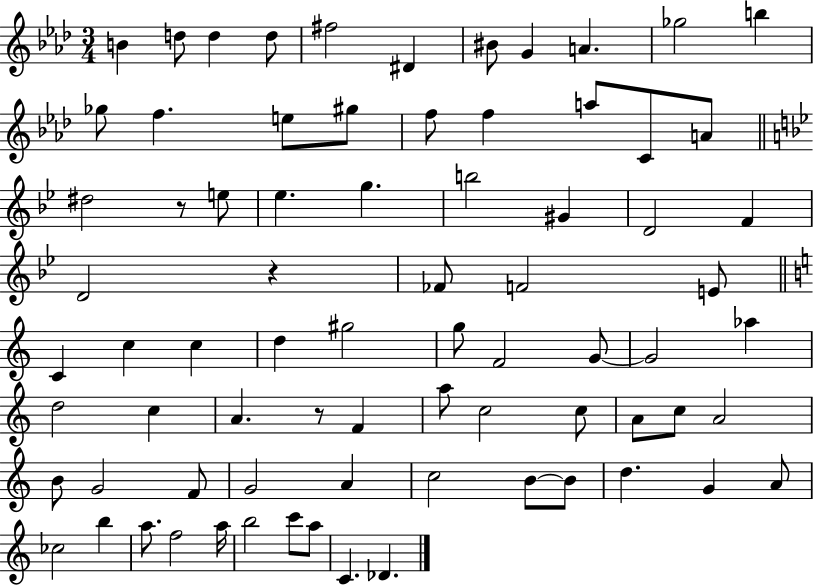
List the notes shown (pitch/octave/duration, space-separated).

B4/q D5/e D5/q D5/e F#5/h D#4/q B#4/e G4/q A4/q. Gb5/h B5/q Gb5/e F5/q. E5/e G#5/e F5/e F5/q A5/e C4/e A4/e D#5/h R/e E5/e Eb5/q. G5/q. B5/h G#4/q D4/h F4/q D4/h R/q Fb4/e F4/h E4/e C4/q C5/q C5/q D5/q G#5/h G5/e F4/h G4/e G4/h Ab5/q D5/h C5/q A4/q. R/e F4/q A5/e C5/h C5/e A4/e C5/e A4/h B4/e G4/h F4/e G4/h A4/q C5/h B4/e B4/e D5/q. G4/q A4/e Cb5/h B5/q A5/e. F5/h A5/s B5/h C6/e A5/e C4/q. Db4/q.